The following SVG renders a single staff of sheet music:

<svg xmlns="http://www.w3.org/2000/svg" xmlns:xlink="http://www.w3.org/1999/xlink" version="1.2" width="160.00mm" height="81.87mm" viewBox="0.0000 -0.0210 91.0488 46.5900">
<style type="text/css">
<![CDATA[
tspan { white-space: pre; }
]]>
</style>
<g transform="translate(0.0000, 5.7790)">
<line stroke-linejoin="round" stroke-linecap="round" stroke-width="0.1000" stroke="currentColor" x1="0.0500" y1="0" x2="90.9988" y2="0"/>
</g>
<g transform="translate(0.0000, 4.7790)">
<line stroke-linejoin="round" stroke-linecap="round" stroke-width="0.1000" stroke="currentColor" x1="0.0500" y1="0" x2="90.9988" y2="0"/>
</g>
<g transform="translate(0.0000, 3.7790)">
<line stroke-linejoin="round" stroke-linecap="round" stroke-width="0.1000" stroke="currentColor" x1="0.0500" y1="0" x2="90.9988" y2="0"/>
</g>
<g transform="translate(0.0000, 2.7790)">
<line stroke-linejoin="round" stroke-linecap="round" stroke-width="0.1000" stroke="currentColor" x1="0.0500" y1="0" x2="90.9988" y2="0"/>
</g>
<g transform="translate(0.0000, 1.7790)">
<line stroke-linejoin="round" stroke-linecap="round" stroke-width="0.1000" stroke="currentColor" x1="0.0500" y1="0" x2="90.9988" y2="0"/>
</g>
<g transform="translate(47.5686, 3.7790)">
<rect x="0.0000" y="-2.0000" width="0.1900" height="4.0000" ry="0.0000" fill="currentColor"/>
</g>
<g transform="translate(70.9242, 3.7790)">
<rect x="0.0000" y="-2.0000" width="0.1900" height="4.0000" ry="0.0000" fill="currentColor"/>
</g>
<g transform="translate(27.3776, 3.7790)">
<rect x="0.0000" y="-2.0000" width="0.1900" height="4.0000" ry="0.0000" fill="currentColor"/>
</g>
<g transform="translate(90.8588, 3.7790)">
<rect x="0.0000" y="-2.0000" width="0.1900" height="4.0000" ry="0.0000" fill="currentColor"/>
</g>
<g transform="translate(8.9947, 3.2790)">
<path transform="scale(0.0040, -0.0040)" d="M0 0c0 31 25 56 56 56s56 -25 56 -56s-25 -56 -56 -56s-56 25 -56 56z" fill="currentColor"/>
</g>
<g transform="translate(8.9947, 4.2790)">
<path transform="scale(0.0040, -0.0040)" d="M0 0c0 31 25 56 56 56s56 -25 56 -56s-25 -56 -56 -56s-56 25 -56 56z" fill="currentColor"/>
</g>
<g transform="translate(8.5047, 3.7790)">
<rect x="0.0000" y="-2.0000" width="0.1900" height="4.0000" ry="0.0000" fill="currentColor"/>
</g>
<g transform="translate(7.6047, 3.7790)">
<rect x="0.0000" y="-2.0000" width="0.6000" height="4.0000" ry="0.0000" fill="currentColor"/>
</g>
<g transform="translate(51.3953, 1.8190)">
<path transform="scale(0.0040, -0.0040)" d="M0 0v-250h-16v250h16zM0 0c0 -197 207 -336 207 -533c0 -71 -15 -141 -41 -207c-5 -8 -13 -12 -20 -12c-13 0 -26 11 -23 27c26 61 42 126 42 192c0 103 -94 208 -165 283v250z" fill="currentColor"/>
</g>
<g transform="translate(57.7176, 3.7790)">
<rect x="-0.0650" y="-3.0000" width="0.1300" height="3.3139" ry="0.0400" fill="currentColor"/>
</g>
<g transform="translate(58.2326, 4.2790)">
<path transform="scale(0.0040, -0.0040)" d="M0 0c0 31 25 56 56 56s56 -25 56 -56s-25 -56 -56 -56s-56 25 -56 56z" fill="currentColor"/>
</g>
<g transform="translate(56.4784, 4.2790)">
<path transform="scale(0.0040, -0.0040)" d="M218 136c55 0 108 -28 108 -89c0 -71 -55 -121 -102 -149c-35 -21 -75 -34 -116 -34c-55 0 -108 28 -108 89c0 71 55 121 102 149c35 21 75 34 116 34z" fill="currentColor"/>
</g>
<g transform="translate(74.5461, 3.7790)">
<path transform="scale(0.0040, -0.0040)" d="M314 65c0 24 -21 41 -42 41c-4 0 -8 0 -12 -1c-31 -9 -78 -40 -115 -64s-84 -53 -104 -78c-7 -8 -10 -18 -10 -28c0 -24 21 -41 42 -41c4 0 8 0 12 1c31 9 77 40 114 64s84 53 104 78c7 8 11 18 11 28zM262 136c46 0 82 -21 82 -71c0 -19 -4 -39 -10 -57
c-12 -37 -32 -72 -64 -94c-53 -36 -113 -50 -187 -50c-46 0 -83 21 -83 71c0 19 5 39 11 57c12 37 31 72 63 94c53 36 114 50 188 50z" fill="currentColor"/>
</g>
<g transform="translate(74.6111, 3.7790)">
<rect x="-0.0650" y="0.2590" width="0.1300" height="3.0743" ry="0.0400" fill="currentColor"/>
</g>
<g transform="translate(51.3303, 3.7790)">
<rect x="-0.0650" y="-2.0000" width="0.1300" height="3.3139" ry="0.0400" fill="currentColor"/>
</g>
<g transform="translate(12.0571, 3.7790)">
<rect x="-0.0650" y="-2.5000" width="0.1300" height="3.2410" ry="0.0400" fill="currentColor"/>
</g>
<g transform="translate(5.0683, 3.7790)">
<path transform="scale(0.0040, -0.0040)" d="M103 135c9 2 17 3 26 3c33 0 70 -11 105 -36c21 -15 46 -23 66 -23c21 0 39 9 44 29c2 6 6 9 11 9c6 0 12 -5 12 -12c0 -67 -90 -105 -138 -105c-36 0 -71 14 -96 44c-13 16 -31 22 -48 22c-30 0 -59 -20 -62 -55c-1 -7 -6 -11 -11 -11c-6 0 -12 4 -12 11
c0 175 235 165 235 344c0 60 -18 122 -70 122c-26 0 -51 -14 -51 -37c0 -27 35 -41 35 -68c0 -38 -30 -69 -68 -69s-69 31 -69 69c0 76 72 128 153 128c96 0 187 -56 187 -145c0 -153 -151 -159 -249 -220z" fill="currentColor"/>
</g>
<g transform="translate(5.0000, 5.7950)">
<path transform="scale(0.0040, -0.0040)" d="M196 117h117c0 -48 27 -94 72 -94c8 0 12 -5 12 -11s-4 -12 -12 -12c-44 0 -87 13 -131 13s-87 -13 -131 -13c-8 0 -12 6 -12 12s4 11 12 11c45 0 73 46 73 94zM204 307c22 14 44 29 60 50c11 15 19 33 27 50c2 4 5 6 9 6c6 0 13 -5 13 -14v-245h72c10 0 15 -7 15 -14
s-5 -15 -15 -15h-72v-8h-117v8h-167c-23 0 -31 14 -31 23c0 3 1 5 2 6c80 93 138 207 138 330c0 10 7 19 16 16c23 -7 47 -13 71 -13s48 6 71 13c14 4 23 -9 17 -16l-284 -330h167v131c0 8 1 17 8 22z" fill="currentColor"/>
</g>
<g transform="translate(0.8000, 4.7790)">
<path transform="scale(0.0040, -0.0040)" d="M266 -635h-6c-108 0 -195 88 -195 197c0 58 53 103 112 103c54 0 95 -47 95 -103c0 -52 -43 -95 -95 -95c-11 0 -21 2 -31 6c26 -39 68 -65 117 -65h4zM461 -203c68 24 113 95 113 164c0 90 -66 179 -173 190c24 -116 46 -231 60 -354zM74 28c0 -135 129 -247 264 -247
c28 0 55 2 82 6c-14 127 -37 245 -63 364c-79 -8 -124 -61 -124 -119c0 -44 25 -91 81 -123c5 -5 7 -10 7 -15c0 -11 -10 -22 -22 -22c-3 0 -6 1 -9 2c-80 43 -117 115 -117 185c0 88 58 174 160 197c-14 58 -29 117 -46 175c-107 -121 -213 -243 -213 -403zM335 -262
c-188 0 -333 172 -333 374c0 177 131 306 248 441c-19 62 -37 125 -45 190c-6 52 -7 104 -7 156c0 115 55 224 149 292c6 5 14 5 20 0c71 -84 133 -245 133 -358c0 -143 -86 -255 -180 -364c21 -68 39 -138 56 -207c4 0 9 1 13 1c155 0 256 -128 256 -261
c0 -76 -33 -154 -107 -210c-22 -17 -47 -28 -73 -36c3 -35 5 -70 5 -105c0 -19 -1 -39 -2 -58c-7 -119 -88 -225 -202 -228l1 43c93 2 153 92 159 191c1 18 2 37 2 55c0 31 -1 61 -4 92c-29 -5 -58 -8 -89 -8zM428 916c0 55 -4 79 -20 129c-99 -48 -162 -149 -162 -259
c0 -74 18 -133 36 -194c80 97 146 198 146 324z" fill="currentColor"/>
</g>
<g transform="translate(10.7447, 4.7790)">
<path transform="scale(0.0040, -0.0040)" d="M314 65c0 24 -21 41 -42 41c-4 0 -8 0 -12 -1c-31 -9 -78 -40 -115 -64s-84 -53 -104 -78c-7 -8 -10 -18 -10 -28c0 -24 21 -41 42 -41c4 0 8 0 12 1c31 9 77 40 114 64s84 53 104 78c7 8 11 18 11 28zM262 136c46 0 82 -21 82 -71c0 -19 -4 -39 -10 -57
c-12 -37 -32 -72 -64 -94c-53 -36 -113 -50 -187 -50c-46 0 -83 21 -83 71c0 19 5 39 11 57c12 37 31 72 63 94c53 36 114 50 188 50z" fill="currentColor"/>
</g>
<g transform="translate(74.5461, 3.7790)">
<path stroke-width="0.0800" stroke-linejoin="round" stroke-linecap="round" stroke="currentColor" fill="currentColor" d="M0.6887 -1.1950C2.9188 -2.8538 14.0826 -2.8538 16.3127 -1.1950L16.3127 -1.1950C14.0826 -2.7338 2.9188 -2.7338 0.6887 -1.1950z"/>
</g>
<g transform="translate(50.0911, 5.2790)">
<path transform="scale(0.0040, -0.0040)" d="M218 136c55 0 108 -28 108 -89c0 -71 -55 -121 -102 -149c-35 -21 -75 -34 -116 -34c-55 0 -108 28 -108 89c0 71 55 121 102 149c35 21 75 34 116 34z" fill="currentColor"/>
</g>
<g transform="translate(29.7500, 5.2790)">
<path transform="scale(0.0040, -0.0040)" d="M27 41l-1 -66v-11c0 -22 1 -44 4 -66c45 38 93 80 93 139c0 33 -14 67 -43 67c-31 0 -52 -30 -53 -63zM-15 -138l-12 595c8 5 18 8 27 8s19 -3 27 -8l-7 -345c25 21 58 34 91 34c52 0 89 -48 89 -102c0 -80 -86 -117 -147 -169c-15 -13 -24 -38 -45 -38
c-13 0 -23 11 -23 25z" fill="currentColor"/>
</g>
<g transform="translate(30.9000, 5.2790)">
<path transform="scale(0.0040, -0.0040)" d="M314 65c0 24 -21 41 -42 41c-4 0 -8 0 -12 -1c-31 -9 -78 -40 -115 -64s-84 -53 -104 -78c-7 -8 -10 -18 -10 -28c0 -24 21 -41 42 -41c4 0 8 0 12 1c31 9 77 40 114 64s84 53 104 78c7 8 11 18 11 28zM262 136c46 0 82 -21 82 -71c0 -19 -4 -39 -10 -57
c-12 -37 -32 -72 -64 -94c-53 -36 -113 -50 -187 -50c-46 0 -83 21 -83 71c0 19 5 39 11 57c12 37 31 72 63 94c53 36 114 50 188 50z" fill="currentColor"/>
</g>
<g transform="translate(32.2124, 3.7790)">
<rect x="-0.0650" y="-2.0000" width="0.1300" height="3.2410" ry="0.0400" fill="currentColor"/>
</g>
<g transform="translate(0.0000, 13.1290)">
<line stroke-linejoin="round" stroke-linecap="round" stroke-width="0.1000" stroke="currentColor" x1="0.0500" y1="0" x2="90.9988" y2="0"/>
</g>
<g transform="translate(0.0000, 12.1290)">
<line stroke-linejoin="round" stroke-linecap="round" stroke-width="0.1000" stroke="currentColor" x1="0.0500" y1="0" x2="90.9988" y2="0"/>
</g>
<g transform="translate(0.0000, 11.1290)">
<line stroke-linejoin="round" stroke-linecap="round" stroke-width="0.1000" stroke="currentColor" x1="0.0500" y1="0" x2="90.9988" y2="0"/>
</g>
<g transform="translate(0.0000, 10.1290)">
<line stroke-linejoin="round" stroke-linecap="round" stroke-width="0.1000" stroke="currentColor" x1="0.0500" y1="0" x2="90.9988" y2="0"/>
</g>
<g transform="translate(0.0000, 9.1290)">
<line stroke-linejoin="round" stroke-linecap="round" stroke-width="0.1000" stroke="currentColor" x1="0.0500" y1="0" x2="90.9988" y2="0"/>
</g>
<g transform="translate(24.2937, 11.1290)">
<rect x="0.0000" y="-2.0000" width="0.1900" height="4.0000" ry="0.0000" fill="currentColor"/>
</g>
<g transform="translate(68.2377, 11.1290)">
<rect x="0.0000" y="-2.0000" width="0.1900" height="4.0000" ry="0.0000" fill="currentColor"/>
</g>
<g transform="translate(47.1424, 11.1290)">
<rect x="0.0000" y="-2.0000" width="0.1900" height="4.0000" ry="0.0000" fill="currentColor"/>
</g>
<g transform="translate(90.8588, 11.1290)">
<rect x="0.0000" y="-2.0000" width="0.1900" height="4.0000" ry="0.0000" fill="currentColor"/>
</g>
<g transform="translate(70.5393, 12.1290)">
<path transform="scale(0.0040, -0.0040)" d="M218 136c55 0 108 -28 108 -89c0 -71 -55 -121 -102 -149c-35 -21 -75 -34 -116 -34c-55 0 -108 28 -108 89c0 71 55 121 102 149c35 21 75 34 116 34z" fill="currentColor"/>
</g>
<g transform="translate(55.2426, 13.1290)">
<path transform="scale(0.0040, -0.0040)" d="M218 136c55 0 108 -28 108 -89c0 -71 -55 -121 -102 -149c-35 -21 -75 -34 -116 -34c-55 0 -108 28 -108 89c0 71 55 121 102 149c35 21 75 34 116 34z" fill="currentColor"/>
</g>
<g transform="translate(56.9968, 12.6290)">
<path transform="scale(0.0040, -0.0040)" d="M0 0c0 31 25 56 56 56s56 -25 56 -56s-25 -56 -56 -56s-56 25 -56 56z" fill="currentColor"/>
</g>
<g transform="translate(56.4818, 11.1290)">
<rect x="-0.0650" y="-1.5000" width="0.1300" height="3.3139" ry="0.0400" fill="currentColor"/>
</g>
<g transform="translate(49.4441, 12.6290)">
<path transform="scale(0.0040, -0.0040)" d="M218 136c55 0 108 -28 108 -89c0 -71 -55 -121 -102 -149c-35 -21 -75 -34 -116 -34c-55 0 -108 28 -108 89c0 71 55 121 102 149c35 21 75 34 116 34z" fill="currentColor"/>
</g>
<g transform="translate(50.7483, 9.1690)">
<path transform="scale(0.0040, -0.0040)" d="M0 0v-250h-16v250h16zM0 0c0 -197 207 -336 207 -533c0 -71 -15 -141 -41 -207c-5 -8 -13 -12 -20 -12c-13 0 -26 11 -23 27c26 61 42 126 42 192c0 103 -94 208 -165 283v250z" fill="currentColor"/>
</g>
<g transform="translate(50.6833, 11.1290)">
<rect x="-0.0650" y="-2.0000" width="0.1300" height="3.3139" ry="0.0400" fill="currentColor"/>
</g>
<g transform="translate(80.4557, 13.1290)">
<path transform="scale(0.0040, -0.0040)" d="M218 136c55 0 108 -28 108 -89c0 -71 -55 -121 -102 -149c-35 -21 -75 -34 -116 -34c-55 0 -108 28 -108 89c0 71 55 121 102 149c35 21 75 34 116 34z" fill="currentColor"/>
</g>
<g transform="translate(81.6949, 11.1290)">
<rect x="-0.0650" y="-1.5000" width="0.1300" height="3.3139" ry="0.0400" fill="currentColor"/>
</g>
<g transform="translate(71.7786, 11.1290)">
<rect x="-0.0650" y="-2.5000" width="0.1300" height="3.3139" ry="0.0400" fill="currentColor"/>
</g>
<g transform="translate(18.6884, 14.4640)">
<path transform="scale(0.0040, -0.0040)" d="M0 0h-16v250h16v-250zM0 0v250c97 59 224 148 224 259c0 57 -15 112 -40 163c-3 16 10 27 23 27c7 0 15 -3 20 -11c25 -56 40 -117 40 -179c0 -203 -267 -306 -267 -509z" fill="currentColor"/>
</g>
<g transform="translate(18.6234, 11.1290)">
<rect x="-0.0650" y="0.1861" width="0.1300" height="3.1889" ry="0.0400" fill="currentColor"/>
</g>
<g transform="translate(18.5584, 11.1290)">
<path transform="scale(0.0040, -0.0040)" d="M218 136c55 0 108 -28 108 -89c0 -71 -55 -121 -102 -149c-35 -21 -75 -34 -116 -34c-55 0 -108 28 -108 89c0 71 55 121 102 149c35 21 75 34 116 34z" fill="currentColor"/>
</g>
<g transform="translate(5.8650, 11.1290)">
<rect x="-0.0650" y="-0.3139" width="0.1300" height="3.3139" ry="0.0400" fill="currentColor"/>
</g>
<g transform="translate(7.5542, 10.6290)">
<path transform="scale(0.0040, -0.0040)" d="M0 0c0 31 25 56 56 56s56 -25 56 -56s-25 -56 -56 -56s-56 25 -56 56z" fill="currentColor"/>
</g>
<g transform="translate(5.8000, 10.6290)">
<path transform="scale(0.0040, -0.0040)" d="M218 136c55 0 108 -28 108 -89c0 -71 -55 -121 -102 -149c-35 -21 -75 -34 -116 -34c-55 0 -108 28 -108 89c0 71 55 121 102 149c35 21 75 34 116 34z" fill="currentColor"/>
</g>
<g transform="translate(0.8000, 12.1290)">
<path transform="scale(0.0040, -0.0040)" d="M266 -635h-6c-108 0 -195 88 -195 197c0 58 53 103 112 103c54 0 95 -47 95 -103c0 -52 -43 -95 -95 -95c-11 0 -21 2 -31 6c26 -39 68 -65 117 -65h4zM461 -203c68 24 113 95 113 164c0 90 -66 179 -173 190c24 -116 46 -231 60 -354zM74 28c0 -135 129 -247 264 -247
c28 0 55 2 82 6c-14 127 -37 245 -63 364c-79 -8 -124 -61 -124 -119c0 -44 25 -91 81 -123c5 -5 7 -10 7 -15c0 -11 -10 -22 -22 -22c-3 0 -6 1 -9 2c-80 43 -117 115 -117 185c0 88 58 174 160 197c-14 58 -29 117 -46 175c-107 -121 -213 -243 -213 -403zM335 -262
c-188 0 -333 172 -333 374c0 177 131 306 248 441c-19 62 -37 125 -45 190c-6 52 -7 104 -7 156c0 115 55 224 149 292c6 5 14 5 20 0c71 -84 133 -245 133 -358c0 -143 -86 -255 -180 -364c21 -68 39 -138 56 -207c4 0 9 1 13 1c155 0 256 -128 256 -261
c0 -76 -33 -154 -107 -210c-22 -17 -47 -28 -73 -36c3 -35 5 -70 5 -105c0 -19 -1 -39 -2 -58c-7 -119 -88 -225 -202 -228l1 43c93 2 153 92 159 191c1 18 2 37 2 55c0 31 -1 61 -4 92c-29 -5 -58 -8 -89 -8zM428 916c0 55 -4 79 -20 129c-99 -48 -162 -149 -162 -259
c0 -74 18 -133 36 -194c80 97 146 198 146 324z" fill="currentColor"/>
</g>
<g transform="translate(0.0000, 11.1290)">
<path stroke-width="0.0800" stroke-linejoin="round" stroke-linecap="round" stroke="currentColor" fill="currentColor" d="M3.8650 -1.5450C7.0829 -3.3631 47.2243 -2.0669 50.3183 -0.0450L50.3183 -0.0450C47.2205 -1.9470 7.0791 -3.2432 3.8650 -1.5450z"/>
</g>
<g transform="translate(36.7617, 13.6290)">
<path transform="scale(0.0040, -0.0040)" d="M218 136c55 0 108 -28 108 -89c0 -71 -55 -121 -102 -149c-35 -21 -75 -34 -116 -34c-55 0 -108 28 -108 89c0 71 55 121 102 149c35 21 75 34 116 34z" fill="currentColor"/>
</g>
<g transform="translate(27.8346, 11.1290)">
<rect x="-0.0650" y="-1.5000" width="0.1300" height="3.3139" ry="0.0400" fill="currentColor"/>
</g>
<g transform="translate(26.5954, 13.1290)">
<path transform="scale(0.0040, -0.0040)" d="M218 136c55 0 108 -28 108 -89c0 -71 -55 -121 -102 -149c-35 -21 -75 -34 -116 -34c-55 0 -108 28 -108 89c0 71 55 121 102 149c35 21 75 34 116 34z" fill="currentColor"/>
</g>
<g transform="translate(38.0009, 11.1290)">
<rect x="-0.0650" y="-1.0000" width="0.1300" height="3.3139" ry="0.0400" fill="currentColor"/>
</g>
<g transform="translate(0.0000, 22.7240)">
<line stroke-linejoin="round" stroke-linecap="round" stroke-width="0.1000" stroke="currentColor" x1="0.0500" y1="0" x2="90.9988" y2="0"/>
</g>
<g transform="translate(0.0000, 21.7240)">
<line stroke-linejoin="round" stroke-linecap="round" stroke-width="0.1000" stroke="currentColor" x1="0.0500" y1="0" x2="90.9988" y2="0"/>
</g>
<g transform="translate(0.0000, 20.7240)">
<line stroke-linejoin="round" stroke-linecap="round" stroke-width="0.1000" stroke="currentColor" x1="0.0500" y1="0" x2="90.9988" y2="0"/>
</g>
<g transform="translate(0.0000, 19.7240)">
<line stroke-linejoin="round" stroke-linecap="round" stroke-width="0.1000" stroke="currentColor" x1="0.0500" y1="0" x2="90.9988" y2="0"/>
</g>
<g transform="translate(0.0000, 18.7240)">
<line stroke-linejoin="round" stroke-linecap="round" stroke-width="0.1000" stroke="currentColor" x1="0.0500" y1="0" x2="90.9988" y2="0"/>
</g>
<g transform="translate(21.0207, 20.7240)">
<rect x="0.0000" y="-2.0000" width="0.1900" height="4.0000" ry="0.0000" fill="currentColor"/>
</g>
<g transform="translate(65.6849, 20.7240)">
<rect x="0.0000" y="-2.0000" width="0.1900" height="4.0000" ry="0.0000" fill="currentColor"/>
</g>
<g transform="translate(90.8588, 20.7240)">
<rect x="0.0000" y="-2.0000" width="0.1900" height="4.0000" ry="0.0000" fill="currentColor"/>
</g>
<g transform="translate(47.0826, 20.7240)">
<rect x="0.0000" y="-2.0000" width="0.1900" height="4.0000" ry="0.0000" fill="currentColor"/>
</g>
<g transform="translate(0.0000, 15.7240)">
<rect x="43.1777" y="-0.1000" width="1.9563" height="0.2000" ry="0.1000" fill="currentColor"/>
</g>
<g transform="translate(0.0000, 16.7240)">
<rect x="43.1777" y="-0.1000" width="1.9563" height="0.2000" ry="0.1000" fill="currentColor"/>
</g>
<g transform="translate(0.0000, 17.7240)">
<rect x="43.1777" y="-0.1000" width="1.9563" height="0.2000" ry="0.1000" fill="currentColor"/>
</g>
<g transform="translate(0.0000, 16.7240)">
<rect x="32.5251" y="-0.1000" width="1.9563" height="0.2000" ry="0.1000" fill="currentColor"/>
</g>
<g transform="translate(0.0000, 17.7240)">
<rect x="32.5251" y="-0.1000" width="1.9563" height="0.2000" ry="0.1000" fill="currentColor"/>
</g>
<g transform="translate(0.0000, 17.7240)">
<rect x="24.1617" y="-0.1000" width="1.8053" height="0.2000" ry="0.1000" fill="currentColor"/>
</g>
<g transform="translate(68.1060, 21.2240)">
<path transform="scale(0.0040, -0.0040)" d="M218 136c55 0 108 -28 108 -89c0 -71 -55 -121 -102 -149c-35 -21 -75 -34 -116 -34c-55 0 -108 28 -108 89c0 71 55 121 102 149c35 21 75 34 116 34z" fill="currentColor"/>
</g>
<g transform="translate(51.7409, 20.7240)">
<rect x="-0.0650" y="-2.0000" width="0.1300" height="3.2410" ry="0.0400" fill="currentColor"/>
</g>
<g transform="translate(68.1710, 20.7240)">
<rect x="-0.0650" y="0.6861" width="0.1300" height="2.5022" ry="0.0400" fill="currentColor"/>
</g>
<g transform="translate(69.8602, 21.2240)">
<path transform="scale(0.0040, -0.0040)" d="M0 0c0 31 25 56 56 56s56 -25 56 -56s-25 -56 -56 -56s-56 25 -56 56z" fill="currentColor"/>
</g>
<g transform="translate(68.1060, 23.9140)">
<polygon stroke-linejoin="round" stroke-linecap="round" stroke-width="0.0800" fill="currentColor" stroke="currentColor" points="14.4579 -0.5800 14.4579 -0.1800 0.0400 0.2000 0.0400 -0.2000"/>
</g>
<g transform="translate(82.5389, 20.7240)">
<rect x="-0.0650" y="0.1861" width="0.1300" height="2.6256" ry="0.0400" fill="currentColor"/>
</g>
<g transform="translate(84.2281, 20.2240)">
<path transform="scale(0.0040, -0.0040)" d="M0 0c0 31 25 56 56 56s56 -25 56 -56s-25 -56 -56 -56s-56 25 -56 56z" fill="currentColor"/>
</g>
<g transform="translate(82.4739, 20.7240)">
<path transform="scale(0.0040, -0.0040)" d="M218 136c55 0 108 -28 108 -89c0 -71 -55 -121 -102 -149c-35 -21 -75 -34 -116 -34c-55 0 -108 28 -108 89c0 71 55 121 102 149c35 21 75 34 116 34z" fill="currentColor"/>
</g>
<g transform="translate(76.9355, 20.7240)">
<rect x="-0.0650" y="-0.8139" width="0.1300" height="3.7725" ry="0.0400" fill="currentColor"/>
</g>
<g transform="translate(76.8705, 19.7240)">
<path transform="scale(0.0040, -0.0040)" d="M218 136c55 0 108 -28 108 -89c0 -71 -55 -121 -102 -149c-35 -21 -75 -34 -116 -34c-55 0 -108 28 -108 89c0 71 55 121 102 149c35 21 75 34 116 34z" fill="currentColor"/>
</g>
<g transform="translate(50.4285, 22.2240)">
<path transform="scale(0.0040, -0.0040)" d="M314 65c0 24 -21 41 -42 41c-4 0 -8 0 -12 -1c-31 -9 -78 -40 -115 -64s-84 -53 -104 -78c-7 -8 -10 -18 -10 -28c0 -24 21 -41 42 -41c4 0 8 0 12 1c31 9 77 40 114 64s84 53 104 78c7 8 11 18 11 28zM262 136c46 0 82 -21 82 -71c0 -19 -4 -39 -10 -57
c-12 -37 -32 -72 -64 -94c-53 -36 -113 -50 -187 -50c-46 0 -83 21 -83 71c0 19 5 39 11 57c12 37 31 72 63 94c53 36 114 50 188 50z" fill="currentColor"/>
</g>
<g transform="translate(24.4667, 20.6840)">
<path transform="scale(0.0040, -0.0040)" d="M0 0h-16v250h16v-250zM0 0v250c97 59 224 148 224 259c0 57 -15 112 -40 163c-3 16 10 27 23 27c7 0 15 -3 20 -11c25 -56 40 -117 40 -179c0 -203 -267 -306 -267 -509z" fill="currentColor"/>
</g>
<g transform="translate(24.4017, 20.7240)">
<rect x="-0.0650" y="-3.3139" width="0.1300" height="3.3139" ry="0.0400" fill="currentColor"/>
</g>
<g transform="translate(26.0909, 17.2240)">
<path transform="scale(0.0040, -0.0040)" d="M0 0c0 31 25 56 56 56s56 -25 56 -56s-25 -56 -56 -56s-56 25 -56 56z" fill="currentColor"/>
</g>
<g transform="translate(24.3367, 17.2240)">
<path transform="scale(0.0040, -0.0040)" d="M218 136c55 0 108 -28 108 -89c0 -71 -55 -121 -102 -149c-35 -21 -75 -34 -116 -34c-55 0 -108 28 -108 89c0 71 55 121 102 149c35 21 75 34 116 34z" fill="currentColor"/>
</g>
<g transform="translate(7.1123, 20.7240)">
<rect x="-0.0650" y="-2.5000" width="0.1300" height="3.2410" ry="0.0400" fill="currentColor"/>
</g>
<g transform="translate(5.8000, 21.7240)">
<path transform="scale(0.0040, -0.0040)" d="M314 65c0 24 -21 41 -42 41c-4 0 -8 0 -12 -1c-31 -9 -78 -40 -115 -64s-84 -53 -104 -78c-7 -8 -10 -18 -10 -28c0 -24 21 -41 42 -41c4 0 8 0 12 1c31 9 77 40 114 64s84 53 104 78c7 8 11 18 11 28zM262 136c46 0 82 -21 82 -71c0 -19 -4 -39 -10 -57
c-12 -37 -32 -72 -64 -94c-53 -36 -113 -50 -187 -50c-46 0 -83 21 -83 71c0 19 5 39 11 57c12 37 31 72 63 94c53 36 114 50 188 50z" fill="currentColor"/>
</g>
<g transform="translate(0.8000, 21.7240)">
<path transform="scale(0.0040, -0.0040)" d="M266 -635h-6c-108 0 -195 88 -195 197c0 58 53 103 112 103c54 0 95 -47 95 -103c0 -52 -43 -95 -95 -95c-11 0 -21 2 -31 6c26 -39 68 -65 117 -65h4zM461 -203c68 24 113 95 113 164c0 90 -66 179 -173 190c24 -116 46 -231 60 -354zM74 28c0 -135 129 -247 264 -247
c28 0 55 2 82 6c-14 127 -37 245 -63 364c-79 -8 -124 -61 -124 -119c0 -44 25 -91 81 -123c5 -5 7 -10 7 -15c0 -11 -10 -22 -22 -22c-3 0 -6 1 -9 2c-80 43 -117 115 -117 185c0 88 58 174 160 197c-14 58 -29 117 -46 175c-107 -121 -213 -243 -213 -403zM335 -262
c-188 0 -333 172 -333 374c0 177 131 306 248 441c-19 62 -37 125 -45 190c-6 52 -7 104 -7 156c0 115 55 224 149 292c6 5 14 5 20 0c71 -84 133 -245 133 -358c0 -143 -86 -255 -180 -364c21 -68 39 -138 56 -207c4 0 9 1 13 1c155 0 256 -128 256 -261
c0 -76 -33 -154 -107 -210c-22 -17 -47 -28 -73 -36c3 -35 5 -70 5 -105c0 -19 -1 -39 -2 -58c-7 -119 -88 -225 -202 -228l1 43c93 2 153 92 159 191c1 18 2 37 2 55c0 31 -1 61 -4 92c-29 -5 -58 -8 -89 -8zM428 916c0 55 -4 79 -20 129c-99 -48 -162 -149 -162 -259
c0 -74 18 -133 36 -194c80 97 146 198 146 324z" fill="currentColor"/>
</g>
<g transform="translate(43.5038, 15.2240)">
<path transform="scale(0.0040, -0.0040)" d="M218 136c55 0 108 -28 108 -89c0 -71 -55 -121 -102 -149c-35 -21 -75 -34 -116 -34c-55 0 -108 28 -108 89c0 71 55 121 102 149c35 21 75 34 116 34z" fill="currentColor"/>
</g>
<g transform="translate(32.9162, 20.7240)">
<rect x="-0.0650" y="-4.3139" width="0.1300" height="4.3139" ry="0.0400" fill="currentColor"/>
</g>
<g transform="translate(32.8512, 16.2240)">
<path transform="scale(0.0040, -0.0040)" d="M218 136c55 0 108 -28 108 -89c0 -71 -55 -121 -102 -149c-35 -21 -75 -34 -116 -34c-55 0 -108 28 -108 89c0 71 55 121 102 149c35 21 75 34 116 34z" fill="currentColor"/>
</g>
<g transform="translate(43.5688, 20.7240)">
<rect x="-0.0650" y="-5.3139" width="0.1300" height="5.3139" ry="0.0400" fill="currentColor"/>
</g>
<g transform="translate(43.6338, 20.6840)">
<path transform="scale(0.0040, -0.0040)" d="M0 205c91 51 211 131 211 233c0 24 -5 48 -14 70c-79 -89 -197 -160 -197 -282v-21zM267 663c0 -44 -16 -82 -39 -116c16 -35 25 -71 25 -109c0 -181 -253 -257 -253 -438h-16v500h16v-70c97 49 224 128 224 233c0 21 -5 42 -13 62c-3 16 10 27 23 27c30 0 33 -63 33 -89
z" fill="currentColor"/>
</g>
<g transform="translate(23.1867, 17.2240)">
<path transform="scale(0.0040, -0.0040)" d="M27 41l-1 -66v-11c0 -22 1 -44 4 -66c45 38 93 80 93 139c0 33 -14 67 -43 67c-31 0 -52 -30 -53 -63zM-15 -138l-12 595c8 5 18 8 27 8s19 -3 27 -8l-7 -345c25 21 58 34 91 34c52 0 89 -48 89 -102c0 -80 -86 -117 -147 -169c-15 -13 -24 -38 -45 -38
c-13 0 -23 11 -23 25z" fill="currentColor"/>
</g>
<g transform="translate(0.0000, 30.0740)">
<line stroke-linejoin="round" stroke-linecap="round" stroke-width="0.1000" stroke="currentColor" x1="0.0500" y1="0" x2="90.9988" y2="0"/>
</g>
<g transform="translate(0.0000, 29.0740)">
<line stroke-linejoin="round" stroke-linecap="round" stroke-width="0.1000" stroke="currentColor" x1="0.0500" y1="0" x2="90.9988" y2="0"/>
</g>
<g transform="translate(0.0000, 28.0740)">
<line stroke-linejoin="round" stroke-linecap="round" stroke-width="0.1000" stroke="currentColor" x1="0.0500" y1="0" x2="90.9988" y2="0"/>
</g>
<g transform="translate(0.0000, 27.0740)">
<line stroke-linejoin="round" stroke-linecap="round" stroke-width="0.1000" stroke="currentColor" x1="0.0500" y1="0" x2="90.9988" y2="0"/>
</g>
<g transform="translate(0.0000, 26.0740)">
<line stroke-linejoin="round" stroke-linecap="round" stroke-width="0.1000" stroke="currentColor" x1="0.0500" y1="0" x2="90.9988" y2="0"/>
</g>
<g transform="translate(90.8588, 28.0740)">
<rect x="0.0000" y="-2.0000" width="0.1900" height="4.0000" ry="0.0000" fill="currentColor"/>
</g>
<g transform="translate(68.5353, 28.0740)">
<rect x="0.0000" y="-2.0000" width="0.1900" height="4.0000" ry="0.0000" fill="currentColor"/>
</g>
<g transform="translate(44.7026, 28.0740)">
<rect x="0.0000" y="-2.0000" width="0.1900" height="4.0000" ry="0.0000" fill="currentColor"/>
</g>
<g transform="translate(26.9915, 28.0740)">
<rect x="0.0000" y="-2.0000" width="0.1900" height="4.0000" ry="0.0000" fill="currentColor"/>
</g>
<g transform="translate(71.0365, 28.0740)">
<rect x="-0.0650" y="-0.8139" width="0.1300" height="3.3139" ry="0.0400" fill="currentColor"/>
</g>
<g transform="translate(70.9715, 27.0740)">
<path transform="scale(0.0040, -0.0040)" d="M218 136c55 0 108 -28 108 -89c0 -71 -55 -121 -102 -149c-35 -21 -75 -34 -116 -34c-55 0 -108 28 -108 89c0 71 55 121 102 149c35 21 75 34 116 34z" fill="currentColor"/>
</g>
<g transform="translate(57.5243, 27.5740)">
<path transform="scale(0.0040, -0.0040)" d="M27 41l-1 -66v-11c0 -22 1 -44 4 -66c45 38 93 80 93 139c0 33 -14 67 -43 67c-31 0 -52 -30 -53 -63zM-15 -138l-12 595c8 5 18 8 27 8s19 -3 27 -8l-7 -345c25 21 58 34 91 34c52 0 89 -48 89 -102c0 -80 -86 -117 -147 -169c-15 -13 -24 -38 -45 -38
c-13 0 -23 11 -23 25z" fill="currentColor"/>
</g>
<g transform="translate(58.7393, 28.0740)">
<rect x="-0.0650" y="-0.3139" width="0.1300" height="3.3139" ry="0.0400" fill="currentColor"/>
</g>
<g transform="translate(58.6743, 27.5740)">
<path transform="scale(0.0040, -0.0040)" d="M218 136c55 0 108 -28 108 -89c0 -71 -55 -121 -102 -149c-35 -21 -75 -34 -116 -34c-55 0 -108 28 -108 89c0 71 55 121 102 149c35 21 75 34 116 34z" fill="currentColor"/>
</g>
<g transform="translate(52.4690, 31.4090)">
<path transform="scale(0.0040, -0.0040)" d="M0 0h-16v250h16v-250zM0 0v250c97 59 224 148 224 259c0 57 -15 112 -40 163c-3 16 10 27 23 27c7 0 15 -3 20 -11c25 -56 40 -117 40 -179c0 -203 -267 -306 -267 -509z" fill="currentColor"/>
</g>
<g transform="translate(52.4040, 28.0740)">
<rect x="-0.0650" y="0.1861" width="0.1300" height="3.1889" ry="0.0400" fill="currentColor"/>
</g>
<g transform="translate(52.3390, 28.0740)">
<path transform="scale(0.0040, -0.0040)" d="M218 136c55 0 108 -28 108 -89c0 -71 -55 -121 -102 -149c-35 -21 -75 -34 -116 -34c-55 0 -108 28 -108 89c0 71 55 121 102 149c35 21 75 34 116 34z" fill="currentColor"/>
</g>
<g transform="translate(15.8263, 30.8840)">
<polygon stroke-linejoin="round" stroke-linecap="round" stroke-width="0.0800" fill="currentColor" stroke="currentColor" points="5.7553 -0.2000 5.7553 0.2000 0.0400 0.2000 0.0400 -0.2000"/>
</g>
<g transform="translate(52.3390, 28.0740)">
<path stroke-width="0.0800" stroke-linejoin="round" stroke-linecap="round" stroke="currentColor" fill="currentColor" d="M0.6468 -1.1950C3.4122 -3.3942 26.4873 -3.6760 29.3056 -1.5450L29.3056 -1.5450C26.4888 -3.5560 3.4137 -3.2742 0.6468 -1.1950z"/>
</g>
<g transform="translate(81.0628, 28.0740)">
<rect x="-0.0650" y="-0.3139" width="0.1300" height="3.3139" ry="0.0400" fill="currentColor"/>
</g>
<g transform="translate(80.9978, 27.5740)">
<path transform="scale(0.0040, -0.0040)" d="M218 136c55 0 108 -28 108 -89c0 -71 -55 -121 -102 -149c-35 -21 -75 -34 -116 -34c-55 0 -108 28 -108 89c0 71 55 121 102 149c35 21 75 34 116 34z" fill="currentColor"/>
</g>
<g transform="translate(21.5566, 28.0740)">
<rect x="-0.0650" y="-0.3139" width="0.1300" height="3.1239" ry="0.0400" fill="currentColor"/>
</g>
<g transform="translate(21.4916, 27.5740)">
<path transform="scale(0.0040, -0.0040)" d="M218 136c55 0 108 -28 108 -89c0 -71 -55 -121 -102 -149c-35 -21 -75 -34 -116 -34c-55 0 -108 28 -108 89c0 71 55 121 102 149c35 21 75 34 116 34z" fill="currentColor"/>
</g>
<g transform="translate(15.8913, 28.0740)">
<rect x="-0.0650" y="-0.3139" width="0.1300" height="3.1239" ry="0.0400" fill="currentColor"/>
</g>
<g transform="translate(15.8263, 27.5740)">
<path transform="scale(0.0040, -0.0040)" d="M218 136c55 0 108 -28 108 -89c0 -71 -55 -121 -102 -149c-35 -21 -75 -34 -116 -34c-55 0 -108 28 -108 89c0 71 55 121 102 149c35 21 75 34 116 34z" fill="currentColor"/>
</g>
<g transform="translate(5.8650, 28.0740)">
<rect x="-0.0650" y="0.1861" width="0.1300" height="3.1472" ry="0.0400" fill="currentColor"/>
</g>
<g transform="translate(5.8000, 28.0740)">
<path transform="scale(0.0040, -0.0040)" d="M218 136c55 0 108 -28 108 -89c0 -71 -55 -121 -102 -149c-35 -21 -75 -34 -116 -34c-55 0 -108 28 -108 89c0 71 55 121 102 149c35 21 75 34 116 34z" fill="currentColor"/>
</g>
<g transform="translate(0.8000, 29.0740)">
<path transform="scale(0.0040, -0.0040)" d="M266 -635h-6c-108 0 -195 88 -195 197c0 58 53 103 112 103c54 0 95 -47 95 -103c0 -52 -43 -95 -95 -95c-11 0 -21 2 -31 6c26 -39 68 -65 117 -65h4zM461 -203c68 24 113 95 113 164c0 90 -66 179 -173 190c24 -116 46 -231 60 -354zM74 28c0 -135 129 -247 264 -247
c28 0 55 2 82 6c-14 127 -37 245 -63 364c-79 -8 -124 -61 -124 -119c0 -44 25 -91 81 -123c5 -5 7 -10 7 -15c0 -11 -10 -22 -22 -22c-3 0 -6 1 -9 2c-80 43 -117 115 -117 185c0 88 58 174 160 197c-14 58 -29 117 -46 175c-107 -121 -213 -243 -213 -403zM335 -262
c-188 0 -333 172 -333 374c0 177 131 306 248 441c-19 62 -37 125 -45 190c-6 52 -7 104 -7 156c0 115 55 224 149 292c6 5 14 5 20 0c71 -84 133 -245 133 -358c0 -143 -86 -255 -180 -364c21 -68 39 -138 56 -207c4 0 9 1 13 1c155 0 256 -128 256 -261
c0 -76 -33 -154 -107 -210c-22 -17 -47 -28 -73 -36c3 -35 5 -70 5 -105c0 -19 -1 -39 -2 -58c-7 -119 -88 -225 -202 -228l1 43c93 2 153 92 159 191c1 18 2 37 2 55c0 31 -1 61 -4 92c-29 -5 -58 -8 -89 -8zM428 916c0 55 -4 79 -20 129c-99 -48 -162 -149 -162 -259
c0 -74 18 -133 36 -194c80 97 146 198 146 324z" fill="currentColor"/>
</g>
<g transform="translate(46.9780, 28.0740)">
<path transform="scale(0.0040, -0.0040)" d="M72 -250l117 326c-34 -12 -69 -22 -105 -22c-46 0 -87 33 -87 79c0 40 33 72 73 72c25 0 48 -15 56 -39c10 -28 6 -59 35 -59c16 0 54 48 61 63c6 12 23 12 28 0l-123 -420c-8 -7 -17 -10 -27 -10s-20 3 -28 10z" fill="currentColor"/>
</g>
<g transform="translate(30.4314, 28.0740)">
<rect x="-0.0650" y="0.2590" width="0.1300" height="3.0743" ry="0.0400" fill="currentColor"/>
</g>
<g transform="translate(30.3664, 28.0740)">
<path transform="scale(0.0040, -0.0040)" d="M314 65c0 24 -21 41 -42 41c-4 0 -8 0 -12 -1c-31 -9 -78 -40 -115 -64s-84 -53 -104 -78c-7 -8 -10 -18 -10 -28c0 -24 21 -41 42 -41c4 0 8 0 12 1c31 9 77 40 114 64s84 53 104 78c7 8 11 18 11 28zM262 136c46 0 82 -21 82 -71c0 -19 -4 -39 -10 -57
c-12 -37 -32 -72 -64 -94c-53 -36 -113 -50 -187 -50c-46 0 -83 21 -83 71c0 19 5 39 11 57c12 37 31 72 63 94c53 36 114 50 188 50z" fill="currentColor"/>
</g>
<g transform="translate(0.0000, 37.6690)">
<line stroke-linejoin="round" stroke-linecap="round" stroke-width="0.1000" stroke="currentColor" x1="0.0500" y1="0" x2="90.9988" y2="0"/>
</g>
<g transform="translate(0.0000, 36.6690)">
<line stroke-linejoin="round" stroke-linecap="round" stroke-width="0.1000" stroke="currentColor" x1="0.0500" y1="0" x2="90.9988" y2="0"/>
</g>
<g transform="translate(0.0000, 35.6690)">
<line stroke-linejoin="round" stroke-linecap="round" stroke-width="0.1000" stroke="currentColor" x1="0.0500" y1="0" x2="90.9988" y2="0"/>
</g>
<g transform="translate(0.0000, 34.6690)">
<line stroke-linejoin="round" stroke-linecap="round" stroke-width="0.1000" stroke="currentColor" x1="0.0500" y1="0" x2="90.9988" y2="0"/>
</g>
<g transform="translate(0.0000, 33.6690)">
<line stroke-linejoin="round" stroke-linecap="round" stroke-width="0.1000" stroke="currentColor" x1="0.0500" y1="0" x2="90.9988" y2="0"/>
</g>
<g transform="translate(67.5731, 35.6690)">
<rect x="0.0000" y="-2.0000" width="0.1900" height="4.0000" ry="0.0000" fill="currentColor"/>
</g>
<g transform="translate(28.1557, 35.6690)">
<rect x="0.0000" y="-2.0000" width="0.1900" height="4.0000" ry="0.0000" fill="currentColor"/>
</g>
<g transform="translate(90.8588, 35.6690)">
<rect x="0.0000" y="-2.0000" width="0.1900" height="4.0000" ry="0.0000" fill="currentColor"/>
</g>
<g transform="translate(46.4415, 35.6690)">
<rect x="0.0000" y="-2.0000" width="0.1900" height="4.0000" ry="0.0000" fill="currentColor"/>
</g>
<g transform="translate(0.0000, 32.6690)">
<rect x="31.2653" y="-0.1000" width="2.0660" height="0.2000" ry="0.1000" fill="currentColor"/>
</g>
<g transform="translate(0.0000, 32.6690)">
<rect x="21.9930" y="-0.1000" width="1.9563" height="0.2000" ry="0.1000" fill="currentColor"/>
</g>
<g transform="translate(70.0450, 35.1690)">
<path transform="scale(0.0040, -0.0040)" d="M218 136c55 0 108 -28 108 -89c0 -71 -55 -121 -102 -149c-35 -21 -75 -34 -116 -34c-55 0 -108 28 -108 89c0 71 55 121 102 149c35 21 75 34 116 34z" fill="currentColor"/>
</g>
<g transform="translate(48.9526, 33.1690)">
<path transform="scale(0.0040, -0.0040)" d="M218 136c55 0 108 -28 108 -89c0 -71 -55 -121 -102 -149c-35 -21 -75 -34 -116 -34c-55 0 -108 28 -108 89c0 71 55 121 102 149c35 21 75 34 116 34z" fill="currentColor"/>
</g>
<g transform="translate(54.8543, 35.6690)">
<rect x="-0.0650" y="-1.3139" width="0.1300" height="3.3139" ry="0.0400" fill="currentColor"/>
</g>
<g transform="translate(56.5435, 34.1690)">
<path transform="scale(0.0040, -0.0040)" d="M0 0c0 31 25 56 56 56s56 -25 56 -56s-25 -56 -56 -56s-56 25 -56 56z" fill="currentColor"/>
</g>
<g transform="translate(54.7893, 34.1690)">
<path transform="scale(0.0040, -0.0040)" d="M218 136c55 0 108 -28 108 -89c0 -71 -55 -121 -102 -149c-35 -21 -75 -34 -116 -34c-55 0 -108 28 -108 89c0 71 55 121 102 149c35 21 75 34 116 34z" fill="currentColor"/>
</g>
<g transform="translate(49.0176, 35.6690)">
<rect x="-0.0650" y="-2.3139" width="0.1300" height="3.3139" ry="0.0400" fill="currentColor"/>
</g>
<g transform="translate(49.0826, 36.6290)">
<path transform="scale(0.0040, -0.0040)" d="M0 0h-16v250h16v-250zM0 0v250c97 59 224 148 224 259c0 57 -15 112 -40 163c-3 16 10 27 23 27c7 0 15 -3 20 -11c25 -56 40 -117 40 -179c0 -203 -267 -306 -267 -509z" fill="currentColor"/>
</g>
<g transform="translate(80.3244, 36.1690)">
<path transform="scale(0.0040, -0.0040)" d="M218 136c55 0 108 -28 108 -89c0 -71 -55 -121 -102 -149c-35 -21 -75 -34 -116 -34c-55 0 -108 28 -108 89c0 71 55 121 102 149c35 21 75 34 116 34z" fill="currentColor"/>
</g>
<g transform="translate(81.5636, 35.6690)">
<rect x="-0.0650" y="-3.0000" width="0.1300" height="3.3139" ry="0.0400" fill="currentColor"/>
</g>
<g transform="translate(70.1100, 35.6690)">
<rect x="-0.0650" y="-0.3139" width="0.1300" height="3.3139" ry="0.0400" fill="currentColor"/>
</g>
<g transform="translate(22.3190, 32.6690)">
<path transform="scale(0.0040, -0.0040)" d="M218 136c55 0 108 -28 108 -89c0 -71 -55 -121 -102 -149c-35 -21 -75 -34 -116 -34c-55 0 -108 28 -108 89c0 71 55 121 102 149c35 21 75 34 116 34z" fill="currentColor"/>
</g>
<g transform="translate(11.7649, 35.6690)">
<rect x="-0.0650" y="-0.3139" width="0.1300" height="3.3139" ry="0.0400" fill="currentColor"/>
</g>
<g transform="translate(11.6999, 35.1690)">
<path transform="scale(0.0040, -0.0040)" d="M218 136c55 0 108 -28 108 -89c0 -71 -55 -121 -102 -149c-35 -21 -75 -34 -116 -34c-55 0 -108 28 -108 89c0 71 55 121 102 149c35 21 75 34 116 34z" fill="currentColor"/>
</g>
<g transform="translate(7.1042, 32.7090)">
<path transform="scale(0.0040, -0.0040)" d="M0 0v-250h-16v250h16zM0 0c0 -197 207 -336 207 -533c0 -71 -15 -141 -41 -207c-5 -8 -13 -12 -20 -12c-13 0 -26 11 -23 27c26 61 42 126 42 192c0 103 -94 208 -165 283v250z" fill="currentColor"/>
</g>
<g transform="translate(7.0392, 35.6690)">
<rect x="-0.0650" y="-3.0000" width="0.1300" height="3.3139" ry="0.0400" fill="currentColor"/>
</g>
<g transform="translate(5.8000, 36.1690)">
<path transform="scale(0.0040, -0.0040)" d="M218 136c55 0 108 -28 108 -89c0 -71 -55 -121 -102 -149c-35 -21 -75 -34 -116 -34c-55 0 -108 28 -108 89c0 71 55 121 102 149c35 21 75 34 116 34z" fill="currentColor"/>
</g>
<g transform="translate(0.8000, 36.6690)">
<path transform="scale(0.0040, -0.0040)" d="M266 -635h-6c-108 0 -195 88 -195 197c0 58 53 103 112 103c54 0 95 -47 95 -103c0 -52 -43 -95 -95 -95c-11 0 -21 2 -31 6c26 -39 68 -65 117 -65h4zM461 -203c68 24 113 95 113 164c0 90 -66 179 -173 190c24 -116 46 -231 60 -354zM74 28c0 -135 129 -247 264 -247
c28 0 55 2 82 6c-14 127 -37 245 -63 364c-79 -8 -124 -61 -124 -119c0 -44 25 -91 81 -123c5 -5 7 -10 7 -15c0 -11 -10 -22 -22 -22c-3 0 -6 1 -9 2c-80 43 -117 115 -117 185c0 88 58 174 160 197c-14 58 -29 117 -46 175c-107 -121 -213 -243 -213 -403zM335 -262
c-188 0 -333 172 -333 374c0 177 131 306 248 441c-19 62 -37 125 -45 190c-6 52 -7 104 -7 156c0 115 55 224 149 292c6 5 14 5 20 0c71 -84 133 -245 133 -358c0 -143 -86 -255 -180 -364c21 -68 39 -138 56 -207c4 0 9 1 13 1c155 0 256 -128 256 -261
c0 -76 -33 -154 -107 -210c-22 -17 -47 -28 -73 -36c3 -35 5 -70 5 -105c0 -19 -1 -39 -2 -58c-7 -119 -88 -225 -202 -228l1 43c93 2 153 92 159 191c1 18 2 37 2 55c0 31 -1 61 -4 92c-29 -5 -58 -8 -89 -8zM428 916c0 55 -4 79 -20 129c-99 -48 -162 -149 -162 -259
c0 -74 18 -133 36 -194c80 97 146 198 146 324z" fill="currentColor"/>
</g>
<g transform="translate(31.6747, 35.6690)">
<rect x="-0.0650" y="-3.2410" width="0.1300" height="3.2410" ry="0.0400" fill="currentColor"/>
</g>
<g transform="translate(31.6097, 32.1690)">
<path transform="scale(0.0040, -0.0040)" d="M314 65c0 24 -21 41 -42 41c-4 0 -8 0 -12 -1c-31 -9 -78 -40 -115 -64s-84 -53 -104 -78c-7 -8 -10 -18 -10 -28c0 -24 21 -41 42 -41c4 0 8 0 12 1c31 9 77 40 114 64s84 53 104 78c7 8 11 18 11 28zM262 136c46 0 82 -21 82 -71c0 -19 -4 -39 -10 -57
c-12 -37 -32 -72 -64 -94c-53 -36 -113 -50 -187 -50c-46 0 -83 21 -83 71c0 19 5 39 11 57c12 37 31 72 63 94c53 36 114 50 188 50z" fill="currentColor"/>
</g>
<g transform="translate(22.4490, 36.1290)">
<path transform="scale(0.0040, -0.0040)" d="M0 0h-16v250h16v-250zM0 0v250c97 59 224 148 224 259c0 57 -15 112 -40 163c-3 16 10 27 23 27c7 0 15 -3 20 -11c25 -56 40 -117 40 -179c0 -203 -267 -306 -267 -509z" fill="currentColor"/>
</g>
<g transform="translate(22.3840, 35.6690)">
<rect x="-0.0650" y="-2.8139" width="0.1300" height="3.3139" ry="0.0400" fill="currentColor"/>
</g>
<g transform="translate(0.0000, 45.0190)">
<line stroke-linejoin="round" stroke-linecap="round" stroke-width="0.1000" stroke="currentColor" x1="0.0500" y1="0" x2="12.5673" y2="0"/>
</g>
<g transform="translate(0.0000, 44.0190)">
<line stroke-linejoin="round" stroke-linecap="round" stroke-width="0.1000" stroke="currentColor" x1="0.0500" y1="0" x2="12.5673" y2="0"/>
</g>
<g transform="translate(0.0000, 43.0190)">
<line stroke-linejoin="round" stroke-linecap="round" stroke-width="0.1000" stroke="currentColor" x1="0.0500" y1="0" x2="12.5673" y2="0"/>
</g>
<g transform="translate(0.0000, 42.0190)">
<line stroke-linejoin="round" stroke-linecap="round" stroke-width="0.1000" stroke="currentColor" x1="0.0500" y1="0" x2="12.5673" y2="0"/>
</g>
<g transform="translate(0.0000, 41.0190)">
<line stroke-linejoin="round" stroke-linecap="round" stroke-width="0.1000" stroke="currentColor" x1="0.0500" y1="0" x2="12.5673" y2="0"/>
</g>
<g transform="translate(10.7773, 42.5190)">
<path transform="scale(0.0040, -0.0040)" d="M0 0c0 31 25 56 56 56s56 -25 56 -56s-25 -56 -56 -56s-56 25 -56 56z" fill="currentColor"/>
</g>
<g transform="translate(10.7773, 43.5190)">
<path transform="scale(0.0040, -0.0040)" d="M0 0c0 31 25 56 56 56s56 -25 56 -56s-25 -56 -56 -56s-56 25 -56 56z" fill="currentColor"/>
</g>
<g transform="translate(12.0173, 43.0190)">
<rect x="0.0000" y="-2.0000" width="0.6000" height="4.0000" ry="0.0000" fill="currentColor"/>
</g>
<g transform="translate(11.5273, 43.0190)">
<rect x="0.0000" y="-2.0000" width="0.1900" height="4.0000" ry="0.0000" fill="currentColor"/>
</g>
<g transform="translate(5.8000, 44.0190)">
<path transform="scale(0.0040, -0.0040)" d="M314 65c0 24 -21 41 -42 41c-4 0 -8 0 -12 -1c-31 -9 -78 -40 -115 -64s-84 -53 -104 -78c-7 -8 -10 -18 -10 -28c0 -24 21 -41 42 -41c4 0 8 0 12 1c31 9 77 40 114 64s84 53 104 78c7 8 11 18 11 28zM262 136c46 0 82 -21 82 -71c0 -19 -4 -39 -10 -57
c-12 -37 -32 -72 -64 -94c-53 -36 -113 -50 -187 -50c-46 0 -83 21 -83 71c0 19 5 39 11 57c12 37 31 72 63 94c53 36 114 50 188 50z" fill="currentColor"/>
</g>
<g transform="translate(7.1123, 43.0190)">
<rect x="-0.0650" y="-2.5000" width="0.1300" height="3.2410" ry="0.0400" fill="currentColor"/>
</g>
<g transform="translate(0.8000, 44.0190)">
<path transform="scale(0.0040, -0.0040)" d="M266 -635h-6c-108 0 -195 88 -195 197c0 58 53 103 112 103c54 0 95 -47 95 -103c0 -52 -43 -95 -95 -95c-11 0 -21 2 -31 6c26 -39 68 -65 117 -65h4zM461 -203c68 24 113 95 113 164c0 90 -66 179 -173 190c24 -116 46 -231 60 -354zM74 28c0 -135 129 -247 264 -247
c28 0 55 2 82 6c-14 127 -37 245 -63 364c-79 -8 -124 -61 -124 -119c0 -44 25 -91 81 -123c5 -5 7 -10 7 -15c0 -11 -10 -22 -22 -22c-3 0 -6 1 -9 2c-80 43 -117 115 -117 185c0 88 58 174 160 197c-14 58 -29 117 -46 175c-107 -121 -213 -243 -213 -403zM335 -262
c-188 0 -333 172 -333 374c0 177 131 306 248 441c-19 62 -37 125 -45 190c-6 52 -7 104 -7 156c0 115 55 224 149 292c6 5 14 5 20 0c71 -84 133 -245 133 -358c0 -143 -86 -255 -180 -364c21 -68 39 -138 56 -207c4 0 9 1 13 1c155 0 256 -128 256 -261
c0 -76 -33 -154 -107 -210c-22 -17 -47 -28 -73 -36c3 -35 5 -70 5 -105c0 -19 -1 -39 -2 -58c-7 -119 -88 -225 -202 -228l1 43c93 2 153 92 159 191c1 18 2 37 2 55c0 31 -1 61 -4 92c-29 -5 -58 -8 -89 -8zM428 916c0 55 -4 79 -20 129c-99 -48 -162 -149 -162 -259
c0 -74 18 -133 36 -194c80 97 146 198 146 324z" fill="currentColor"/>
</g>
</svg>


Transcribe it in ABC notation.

X:1
T:
M:2/4
L:1/8
K:C
|: G4 | _F4 | F A3 | (B4 |
c3 B | E2 D2 | F) E3 | G2 E2 |
G4 | _b3/2 d'2 f'/2 | F4 | A3/2 d B3/2 |
B2 c c | B4 | z (B _c2 | d2 c2) |
A c2 a | b4 | g e3 | c2 A2 |
G4 :|